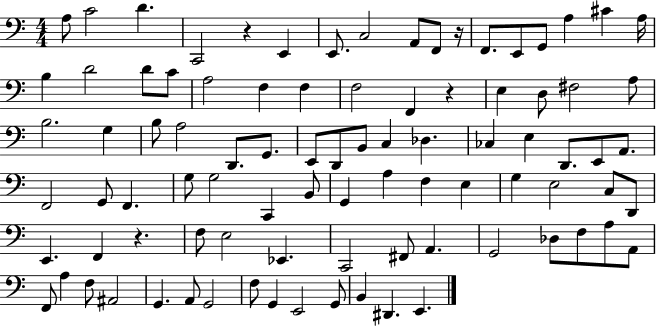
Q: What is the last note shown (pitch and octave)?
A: E2